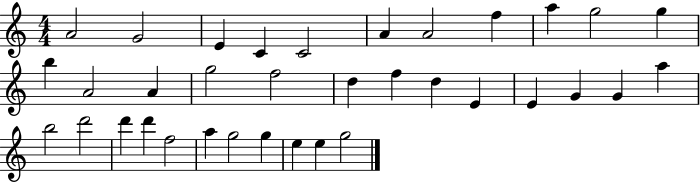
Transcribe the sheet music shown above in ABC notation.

X:1
T:
M:4/4
L:1/8
K:C
A4 G4 | E2 C2 C4 | A2 A4 f2 | a2 g4 g2 |
b2 A4 A2 | g4 f4 | d2 f2 d2 E2 | E2 G2 G2 a2 |
b4 d'4 | d'2 d'2 f4 | a2 g4 g2 | e2 e2 g4 |]